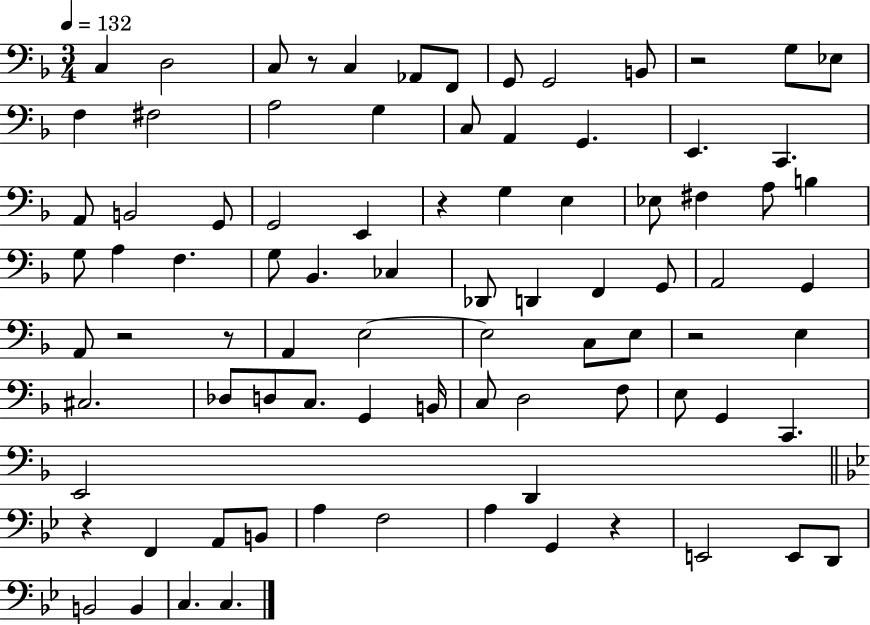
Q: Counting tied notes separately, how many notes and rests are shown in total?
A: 86